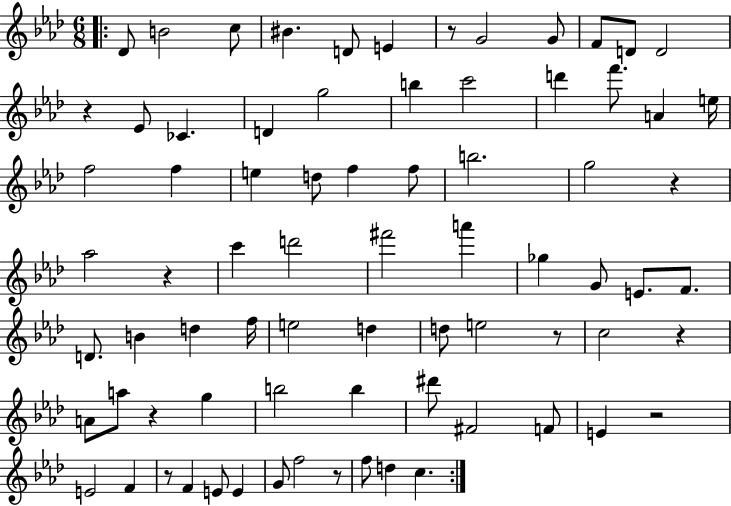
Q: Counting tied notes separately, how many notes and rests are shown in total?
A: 76